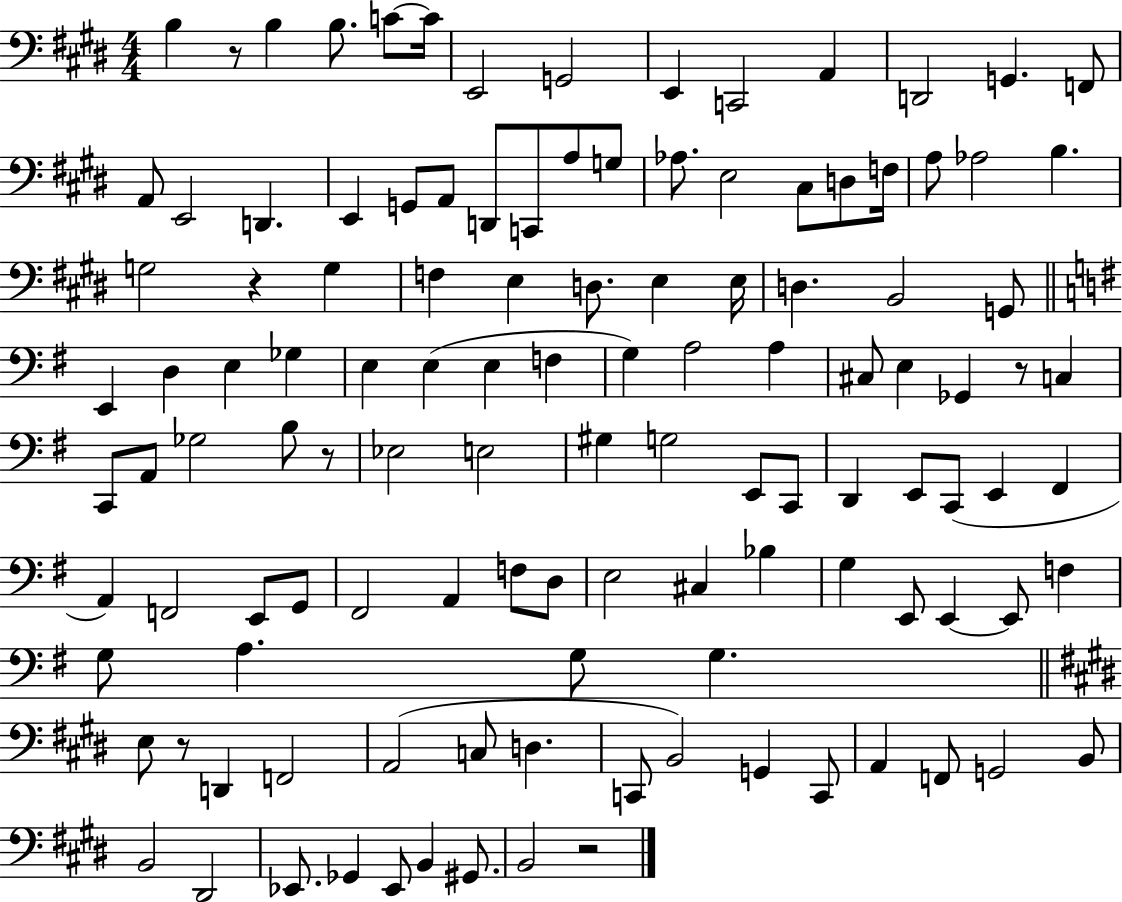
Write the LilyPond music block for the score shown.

{
  \clef bass
  \numericTimeSignature
  \time 4/4
  \key e \major
  b4 r8 b4 b8. c'8~ c'16 | e,2 g,2 | e,4 c,2 a,4 | d,2 g,4. f,8 | \break a,8 e,2 d,4. | e,4 g,8 a,8 d,8 c,8 a8 g8 | aes8. e2 cis8 d8 f16 | a8 aes2 b4. | \break g2 r4 g4 | f4 e4 d8. e4 e16 | d4. b,2 g,8 | \bar "||" \break \key g \major e,4 d4 e4 ges4 | e4 e4( e4 f4 | g4) a2 a4 | cis8 e4 ges,4 r8 c4 | \break c,8 a,8 ges2 b8 r8 | ees2 e2 | gis4 g2 e,8 c,8 | d,4 e,8 c,8( e,4 fis,4 | \break a,4) f,2 e,8 g,8 | fis,2 a,4 f8 d8 | e2 cis4 bes4 | g4 e,8 e,4~ e,8 f4 | \break g8 a4. g8 g4. | \bar "||" \break \key e \major e8 r8 d,4 f,2 | a,2( c8 d4. | c,8 b,2) g,4 c,8 | a,4 f,8 g,2 b,8 | \break b,2 dis,2 | ees,8. ges,4 ees,8 b,4 gis,8. | b,2 r2 | \bar "|."
}